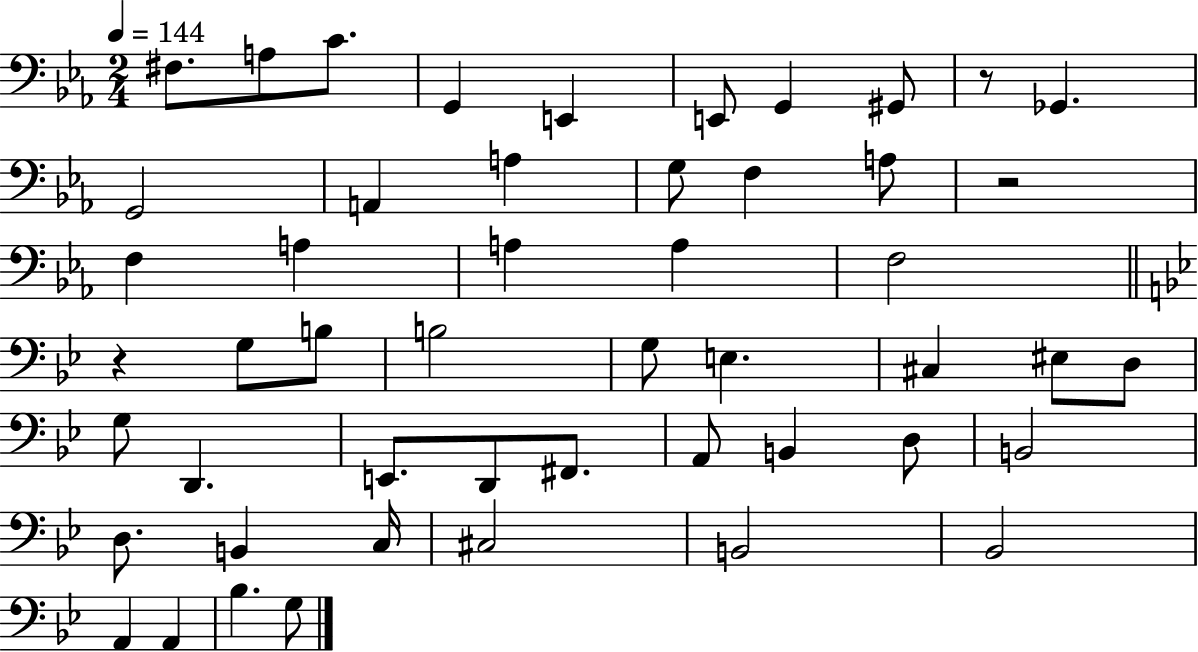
F#3/e. A3/e C4/e. G2/q E2/q E2/e G2/q G#2/e R/e Gb2/q. G2/h A2/q A3/q G3/e F3/q A3/e R/h F3/q A3/q A3/q A3/q F3/h R/q G3/e B3/e B3/h G3/e E3/q. C#3/q E#3/e D3/e G3/e D2/q. E2/e. D2/e F#2/e. A2/e B2/q D3/e B2/h D3/e. B2/q C3/s C#3/h B2/h Bb2/h A2/q A2/q Bb3/q. G3/e